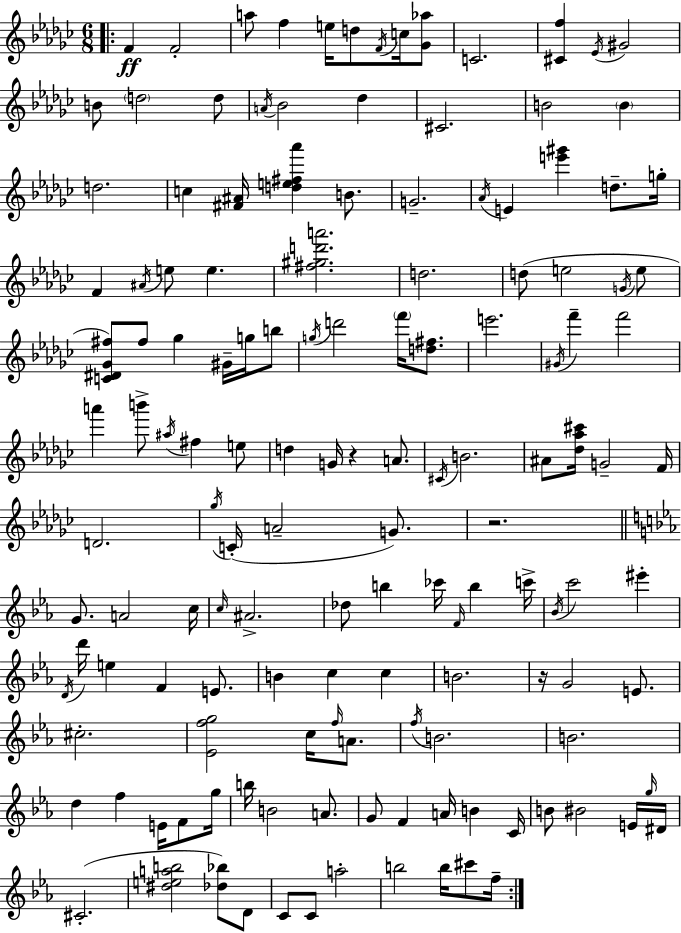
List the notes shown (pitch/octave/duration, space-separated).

F4/q F4/h A5/e F5/q E5/s D5/e {F4/s} C5/s [Gb4,Ab5]/e C4/h. [C#4,F5]/q {Eb4/s} G#4/h B4/e D5/h D5/e {A4/s} Bb4/h Db5/q C#4/h. B4/h B4/q D5/h. C5/q [F#4,A#4]/s [D5,E5,F#5,Ab6]/q B4/e. G4/h. {Ab4/s} E4/q [E6,G#6]/q D5/e. G5/s F4/q {A#4/s} E5/e E5/q. [F#5,G#5,D6,A6]/h. D5/h. D5/e E5/h {G4/s} E5/e [C4,D#4,Gb4,F#5]/e F#5/e Gb5/q G#4/s G5/s B5/e {G5/s} D6/h F6/s [D5,F#5]/e. E6/h. {G#4/s} F6/q F6/h A6/q B6/e {A#5/s} F#5/q E5/e D5/q G4/s R/q A4/e. {C#4/s} B4/h. A#4/e [Db5,Ab5,C#6]/s G4/h F4/s D4/h. {Gb5/s} C4/s A4/h G4/e. R/h. G4/e. A4/h C5/s {C5/s} A#4/h. Db5/e B5/q Cb6/s {F4/s} B5/q C6/s {Bb4/s} C6/h E#6/q {D4/s} D6/s E5/q F4/q E4/e. B4/q C5/q C5/q B4/h. R/s G4/h E4/e. C#5/h. [Eb4,F5,G5]/h C5/s {F5/s} A4/e. {F5/s} B4/h. B4/h. D5/q F5/q E4/s F4/e G5/s B5/s B4/h A4/e. G4/e F4/q A4/s B4/q C4/s B4/e B#4/h E4/s {G5/s} D#4/s C#4/h. [D#5,E5,A5,B5]/h [Db5,Bb5]/e D4/e C4/e C4/e A5/h B5/h B5/s C#6/e F5/s